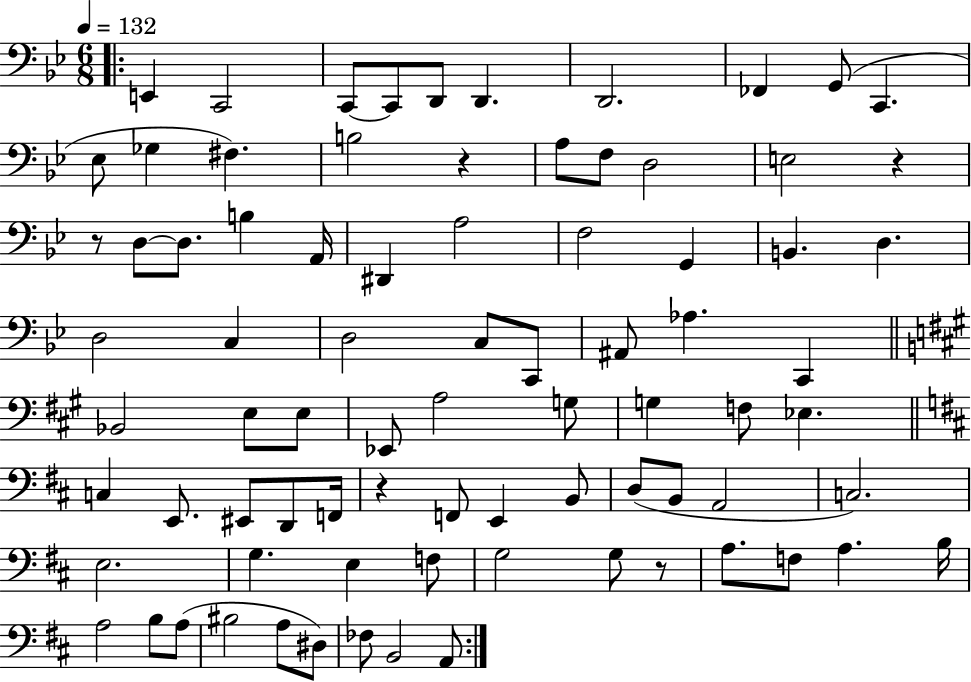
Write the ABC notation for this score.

X:1
T:
M:6/8
L:1/8
Q:1/4=132
K:Bb clef=bass
|: =E,,2 C,,4 | C,,- C,, D,, D,,3 | D,,6 | _F,,2 (G,, C,,3 |
E, _G,2 ^F,3) | =B,4 z2 | A, F, D,4 | =E,4 z2 |
z D,- D,3/2 =B,2 A,,/2 | ^D,,2 A,4 | F,4 G,,2 | =B,,3 D,3 |
D,4 C,2 | D,4 C, C,, | ^A,, _A,3 C,,2 ||
K:A clef=bass
_B,,4 E, E, | _E,, A,4 =G, | =G,2 =F, _E,3 ||
K:D clef=bass
=C,2 E,,3/2 ^E,, D,, =F,,/2 | z2 =F,, E,,2 B,, | (D, B,, A,,4 | =C,6) |
E,6 | G,3 E,2 =F, | G,4 G, z | A,3/2 =F, A,3 B,/2 |
A,4 B, (A, | ^B,4 A, ^D,) | _F, B,,4 A,, :|